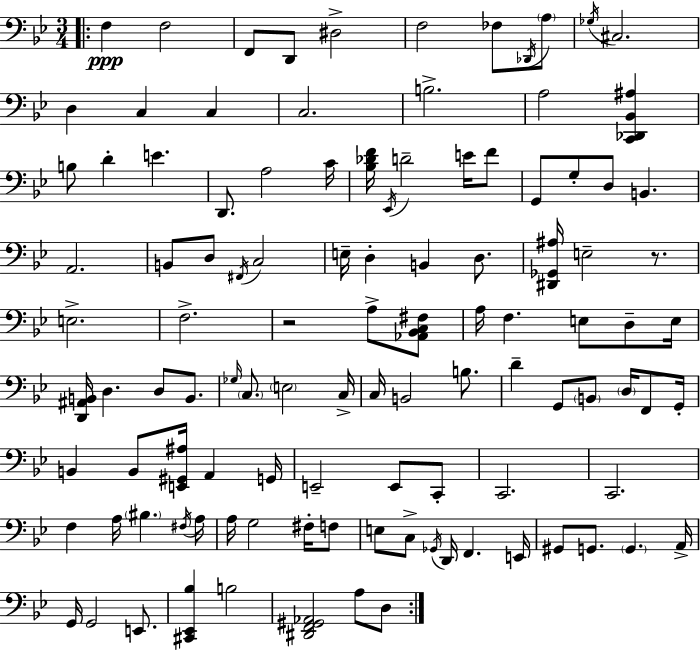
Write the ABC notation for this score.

X:1
T:
M:3/4
L:1/8
K:Bb clef=bass
|: !ppp!F,2 F,4 | F,, D,, !accent!^D,4 | F,4 _F, {/_D,,/2} A, | {/_G,/2} ^C,6 |
D,2 C,2 C,2 | C,6 | !accent!=B,6 | A,4 [C,,_D,,B,,^A,]2 |
=B, .D2 =E3 | D,,3/2 A,4 C/2 | [B,_DF]/2 {/E,,/2} !tenuto!=D4 =E/2 F | G,, .G, D, =B,,3 |
A,,6 | =B,, D, {/^F,,/2} C,4 | !tenuto!=E,/2 .D,2 =B,,2 D,3/2 | [^D,,_G,,^A,]/2 !tenuto!=E,4 z3/2 |
!accent!=E,6 | !accent!F,6 | z4 !accent!A, [_A,,B,,C,^F,] | A,/2 F,3 =E, !tenuto!D, =E,/2 |
[D,,^A,,=B,,]/2 D,3 D, =B,,3/2 | {_G,/2} C,3/2 =E,4 !accent!C,/2 | C,/2 =B,,4 =B,3/2 | !tenuto!D2 G,, =B,, D,/2 F,, .G,,/2 |
=B,,2 =B,, [=E,,^G,,^A,]/2 =A,,2 =G,,/2 | !tenuto!=E,,4 =E,, .C,, | C,,6 | C,,6 |
F,2 A,/2 ^B,3 {/^F,/2} A,/2 | A,/2 G,4 .^F,/2 =F, | =E, !accent!C, {/_G,,/2} D,,/2 F,,3 =E,,/2 | ^G,, =G,,3/2 =G,,3 !accent!A,,/2 |
G,,/2 G,,4 =E,,3/2 | [^C,,E,,B,]2 =B,4 | [^D,,F,,^G,,_A,,]4 =A, =D, :|